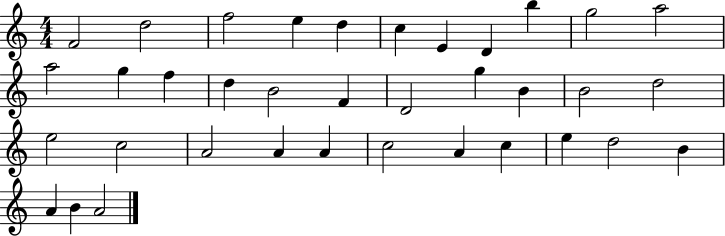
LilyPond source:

{
  \clef treble
  \numericTimeSignature
  \time 4/4
  \key c \major
  f'2 d''2 | f''2 e''4 d''4 | c''4 e'4 d'4 b''4 | g''2 a''2 | \break a''2 g''4 f''4 | d''4 b'2 f'4 | d'2 g''4 b'4 | b'2 d''2 | \break e''2 c''2 | a'2 a'4 a'4 | c''2 a'4 c''4 | e''4 d''2 b'4 | \break a'4 b'4 a'2 | \bar "|."
}